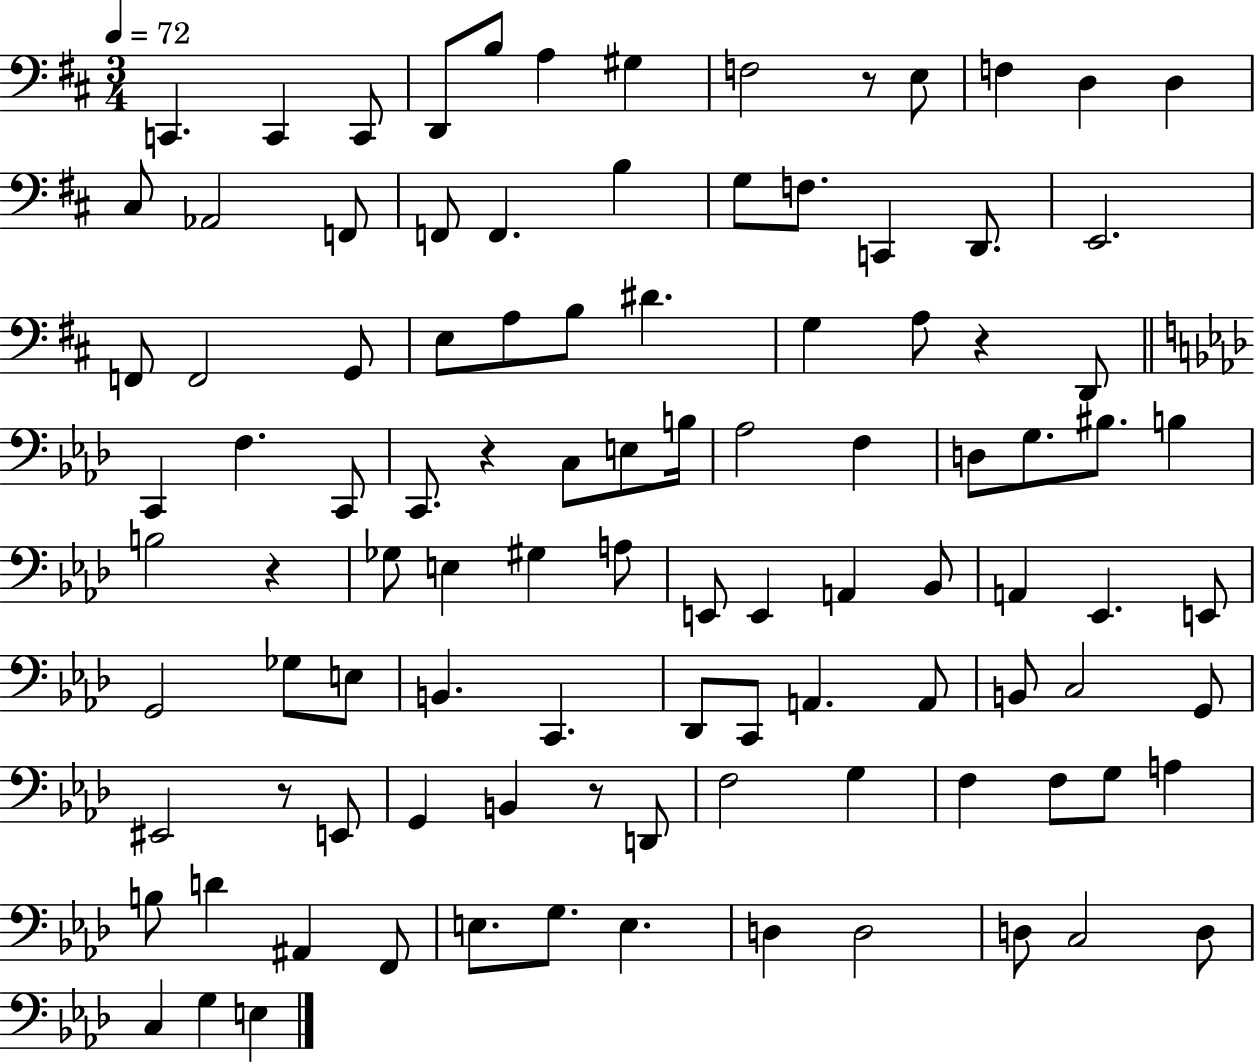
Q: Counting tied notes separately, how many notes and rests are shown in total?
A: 102